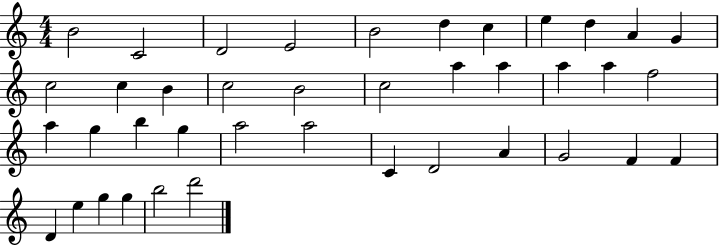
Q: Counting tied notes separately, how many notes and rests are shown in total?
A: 40